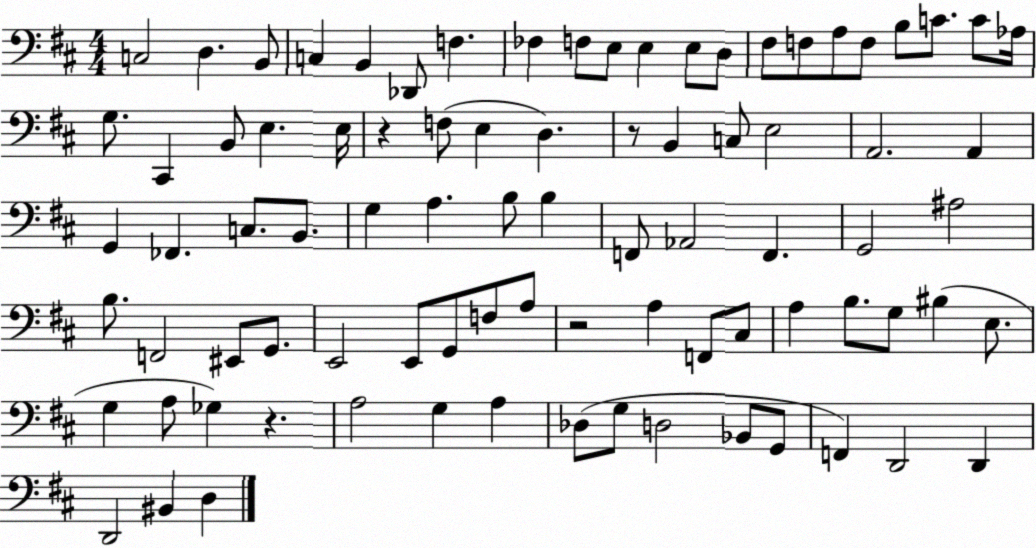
X:1
T:
M:4/4
L:1/8
K:D clef=bass
=C,4 D,3 B,, | =C,2 B,,2 _D,, =F,3 | _F,2 =F, E, E,2 E, D, | F, =F, A, =F, B, =C3/2 =C _A,/2 |
G,3/2 C,,2 B,, E,3 E,/2 | z2 (=F, E,2 D,3) | z B,,2 =C, E,4 | A,,6 A,,2 |
G,,2 _F,,3 =C,3/2 B,,3/2 | G,2 A,3 B, B,2 | =F,, _A,,4 =F,,3 | G,,4 ^A,4 |
B,3/2 =F,,4 ^E,, G,,3/2 | E,,4 E,, G,, =F, A, | z4 A,2 =F,, C, | A,2 B,3/2 G, (^B,2 E,3/2 |
G,2 A, _G,2) z3 | A,4 G,2 A,2 | (_D, G, =D,4 _B,, G,, | =F,,2) D,,4 D,,2 |
D,,4 ^B,,2 D,2 |]